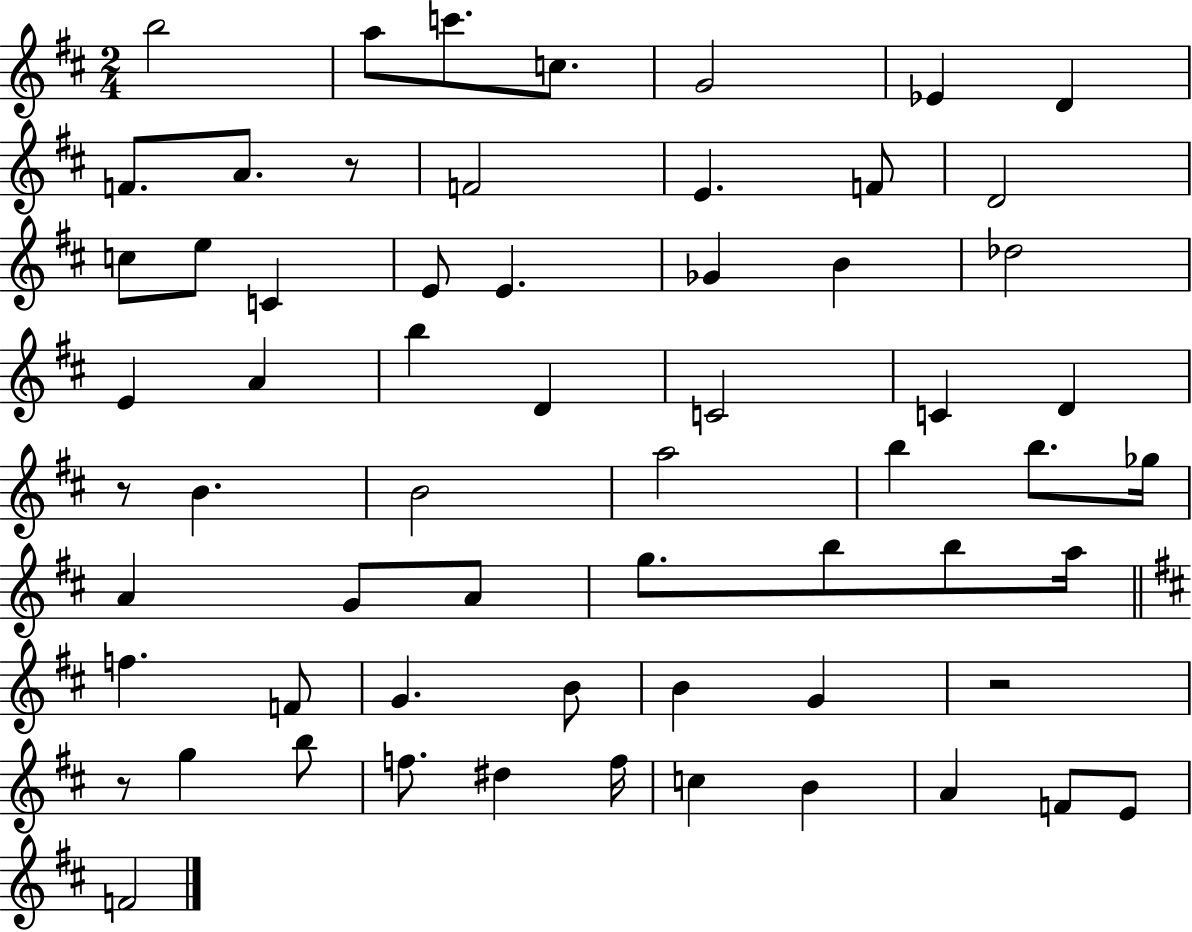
{
  \clef treble
  \numericTimeSignature
  \time 2/4
  \key d \major
  b''2 | a''8 c'''8. c''8. | g'2 | ees'4 d'4 | \break f'8. a'8. r8 | f'2 | e'4. f'8 | d'2 | \break c''8 e''8 c'4 | e'8 e'4. | ges'4 b'4 | des''2 | \break e'4 a'4 | b''4 d'4 | c'2 | c'4 d'4 | \break r8 b'4. | b'2 | a''2 | b''4 b''8. ges''16 | \break a'4 g'8 a'8 | g''8. b''8 b''8 a''16 | \bar "||" \break \key d \major f''4. f'8 | g'4. b'8 | b'4 g'4 | r2 | \break r8 g''4 b''8 | f''8. dis''4 f''16 | c''4 b'4 | a'4 f'8 e'8 | \break f'2 | \bar "|."
}